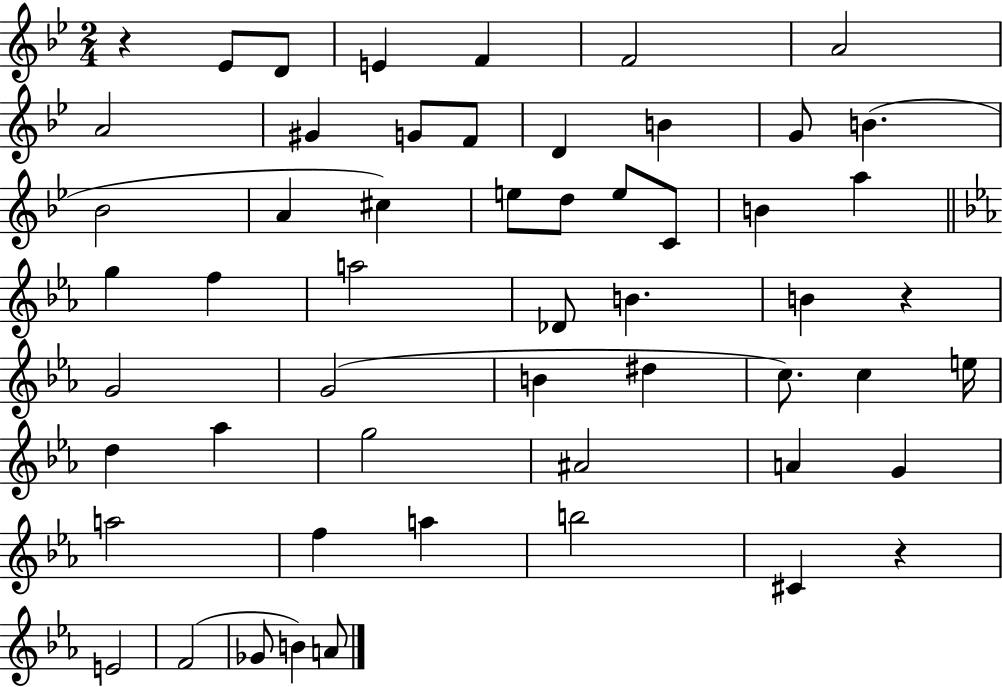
{
  \clef treble
  \numericTimeSignature
  \time 2/4
  \key bes \major
  r4 ees'8 d'8 | e'4 f'4 | f'2 | a'2 | \break a'2 | gis'4 g'8 f'8 | d'4 b'4 | g'8 b'4.( | \break bes'2 | a'4 cis''4) | e''8 d''8 e''8 c'8 | b'4 a''4 | \break \bar "||" \break \key c \minor g''4 f''4 | a''2 | des'8 b'4. | b'4 r4 | \break g'2 | g'2( | b'4 dis''4 | c''8.) c''4 e''16 | \break d''4 aes''4 | g''2 | ais'2 | a'4 g'4 | \break a''2 | f''4 a''4 | b''2 | cis'4 r4 | \break e'2 | f'2( | ges'8 b'4) a'8 | \bar "|."
}